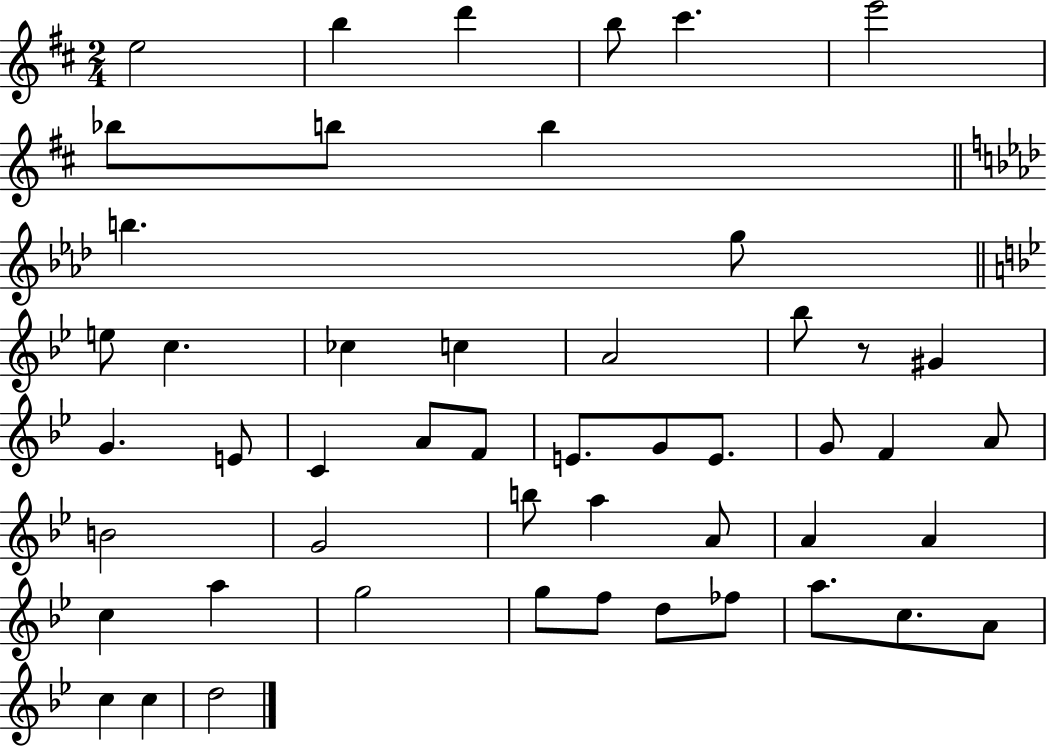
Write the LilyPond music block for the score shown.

{
  \clef treble
  \numericTimeSignature
  \time 2/4
  \key d \major
  e''2 | b''4 d'''4 | b''8 cis'''4. | e'''2 | \break bes''8 b''8 b''4 | \bar "||" \break \key aes \major b''4. g''8 | \bar "||" \break \key g \minor e''8 c''4. | ces''4 c''4 | a'2 | bes''8 r8 gis'4 | \break g'4. e'8 | c'4 a'8 f'8 | e'8. g'8 e'8. | g'8 f'4 a'8 | \break b'2 | g'2 | b''8 a''4 a'8 | a'4 a'4 | \break c''4 a''4 | g''2 | g''8 f''8 d''8 fes''8 | a''8. c''8. a'8 | \break c''4 c''4 | d''2 | \bar "|."
}